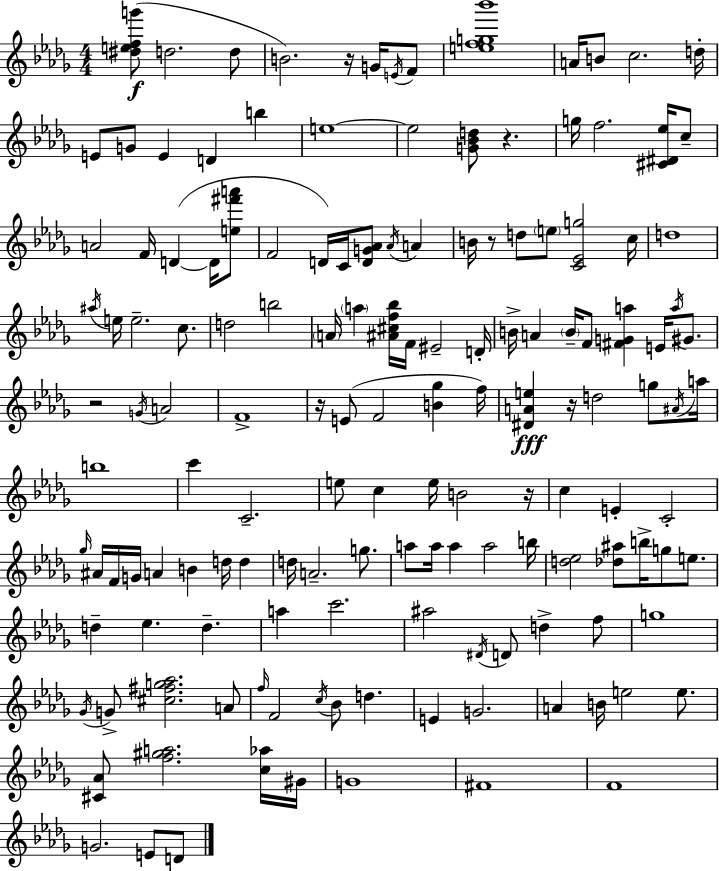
[D#5,E5,F5,G6]/e D5/h. D5/e B4/h. R/s G4/s {E4/s} F4/e [E5,F5,G5,Bb6]/w A4/s B4/e C5/h. D5/s E4/e G4/e E4/q D4/q B5/q E5/w E5/h [G4,Bb4,D5]/e R/q. G5/s F5/h. [C#4,D#4,Eb5]/s C5/e A4/h F4/s D4/q D4/s [E5,F#6,A6]/e F4/h D4/s C4/s [D4,G4,Ab4]/e {Ab4/s} A4/q B4/s R/e D5/e E5/e [C4,Eb4,G5]/h C5/s D5/w {A#5/s} E5/s E5/h. C5/e. D5/h B5/h A4/s A5/q [A#4,C#5,F5,Bb5]/s F4/s E#4/h D4/s B4/s A4/q B4/s F4/e [F#4,G4,A5]/q E4/s {A5/s} G#4/e. R/h {G4/s} A4/h F4/w R/s E4/e F4/h [B4,Gb5]/q F5/s [D#4,A4,E5]/q R/s D5/h G5/e {A#4/s} A5/s B5/w C6/q C4/h. E5/e C5/q E5/s B4/h R/s C5/q E4/q C4/h {Gb5/s} A#4/s F4/s G4/s A4/q B4/q D5/s D5/q D5/s A4/h. G5/e. A5/e A5/s A5/q A5/h B5/s [D5,Eb5]/h [Db5,A#5]/e B5/s G5/e E5/e. D5/q Eb5/q. D5/q. A5/q C6/h. A#5/h {D#4/s} D4/e D5/q F5/e G5/w {Gb4/s} G4/e [C#5,F#5,G5,Ab5]/h. A4/e {F5/s} F4/h {C5/s} Bb4/e D5/q. E4/q G4/h. A4/q B4/s E5/h E5/e. [C#4,Ab4]/e [F5,G#5,A5]/h. [C5,Ab5]/s G#4/s G4/w F#4/w F4/w G4/h. E4/e D4/e